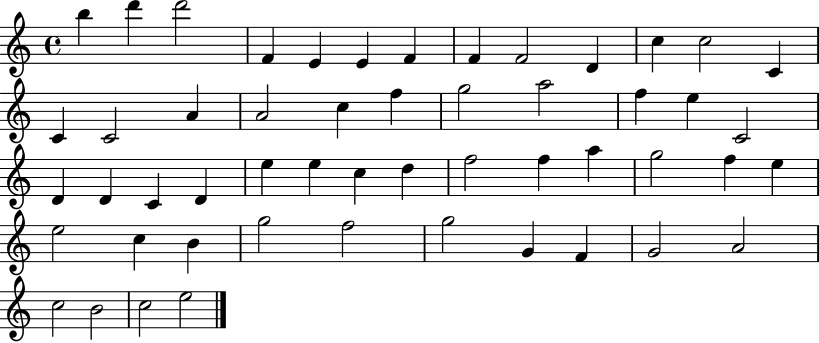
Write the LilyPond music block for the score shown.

{
  \clef treble
  \time 4/4
  \defaultTimeSignature
  \key c \major
  b''4 d'''4 d'''2 | f'4 e'4 e'4 f'4 | f'4 f'2 d'4 | c''4 c''2 c'4 | \break c'4 c'2 a'4 | a'2 c''4 f''4 | g''2 a''2 | f''4 e''4 c'2 | \break d'4 d'4 c'4 d'4 | e''4 e''4 c''4 d''4 | f''2 f''4 a''4 | g''2 f''4 e''4 | \break e''2 c''4 b'4 | g''2 f''2 | g''2 g'4 f'4 | g'2 a'2 | \break c''2 b'2 | c''2 e''2 | \bar "|."
}